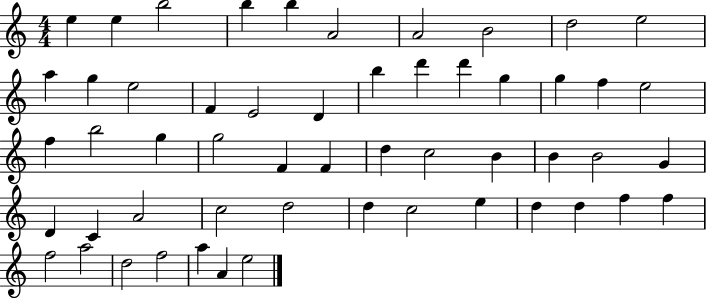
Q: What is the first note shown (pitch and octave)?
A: E5